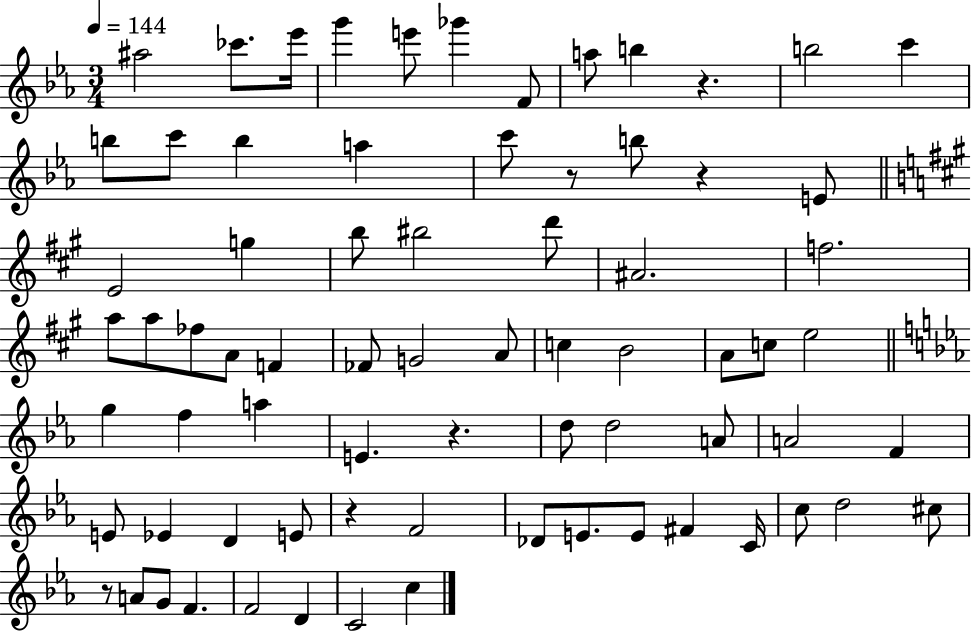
{
  \clef treble
  \numericTimeSignature
  \time 3/4
  \key ees \major
  \tempo 4 = 144
  ais''2 ces'''8. ees'''16 | g'''4 e'''8 ges'''4 f'8 | a''8 b''4 r4. | b''2 c'''4 | \break b''8 c'''8 b''4 a''4 | c'''8 r8 b''8 r4 e'8 | \bar "||" \break \key a \major e'2 g''4 | b''8 bis''2 d'''8 | ais'2. | f''2. | \break a''8 a''8 fes''8 a'8 f'4 | fes'8 g'2 a'8 | c''4 b'2 | a'8 c''8 e''2 | \break \bar "||" \break \key ees \major g''4 f''4 a''4 | e'4. r4. | d''8 d''2 a'8 | a'2 f'4 | \break e'8 ees'4 d'4 e'8 | r4 f'2 | des'8 e'8. e'8 fis'4 c'16 | c''8 d''2 cis''8 | \break r8 a'8 g'8 f'4. | f'2 d'4 | c'2 c''4 | \bar "|."
}